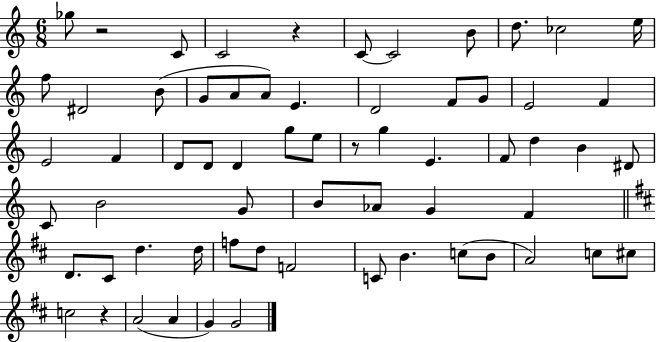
Gb5/e R/h C4/e C4/h R/q C4/e C4/h B4/e D5/e. Cb5/h E5/s F5/e D#4/h B4/e G4/e A4/e A4/e E4/q. D4/h F4/e G4/e E4/h F4/q E4/h F4/q D4/e D4/e D4/q G5/e E5/e R/e G5/q E4/q. F4/e D5/q B4/q D#4/e C4/e B4/h G4/e B4/e Ab4/e G4/q F4/q D4/e. C#4/e D5/q. D5/s F5/e D5/e F4/h C4/e B4/q. C5/e B4/e A4/h C5/e C#5/e C5/h R/q A4/h A4/q G4/q G4/h